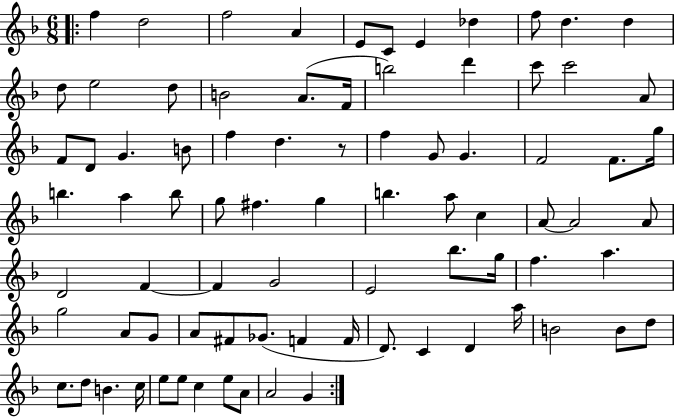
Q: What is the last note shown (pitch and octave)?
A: G4